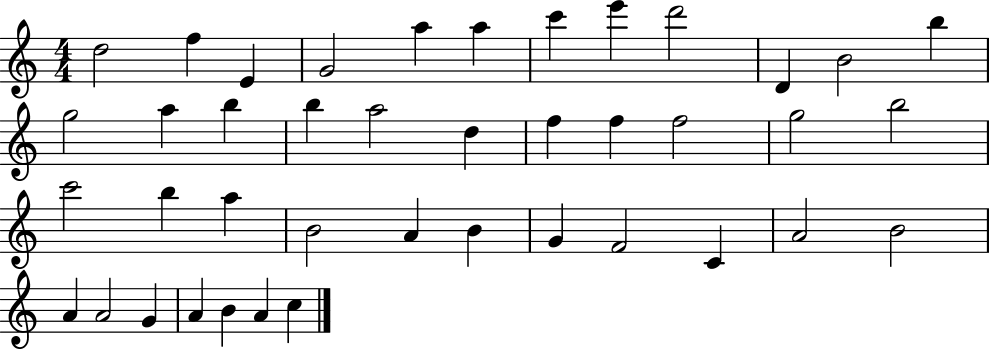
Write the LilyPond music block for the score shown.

{
  \clef treble
  \numericTimeSignature
  \time 4/4
  \key c \major
  d''2 f''4 e'4 | g'2 a''4 a''4 | c'''4 e'''4 d'''2 | d'4 b'2 b''4 | \break g''2 a''4 b''4 | b''4 a''2 d''4 | f''4 f''4 f''2 | g''2 b''2 | \break c'''2 b''4 a''4 | b'2 a'4 b'4 | g'4 f'2 c'4 | a'2 b'2 | \break a'4 a'2 g'4 | a'4 b'4 a'4 c''4 | \bar "|."
}